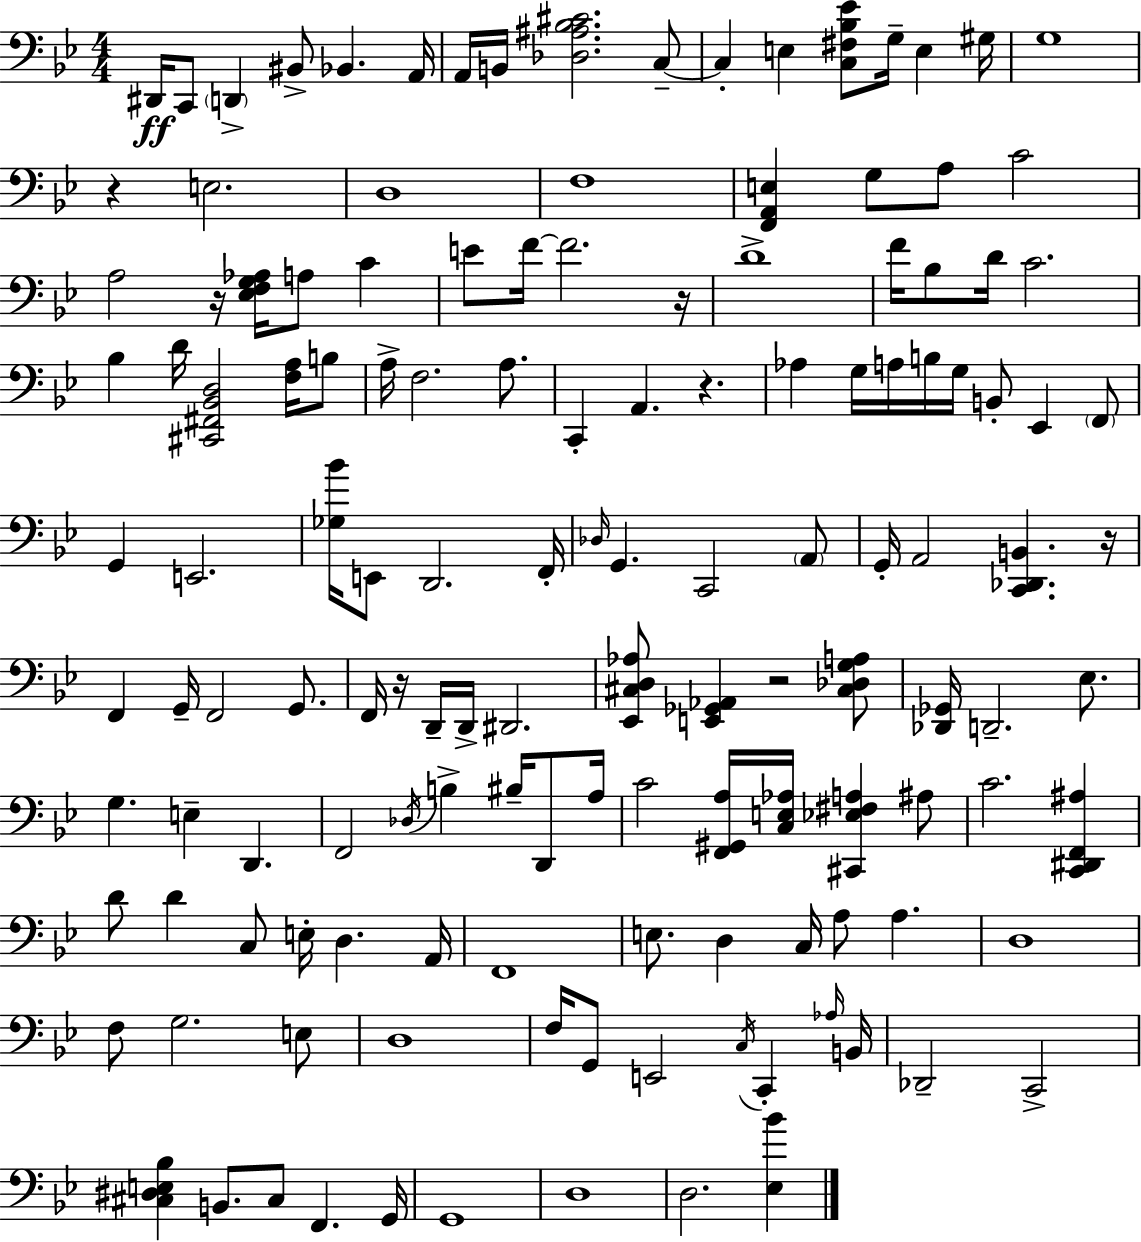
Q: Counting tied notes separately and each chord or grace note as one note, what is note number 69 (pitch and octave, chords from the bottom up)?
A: G2